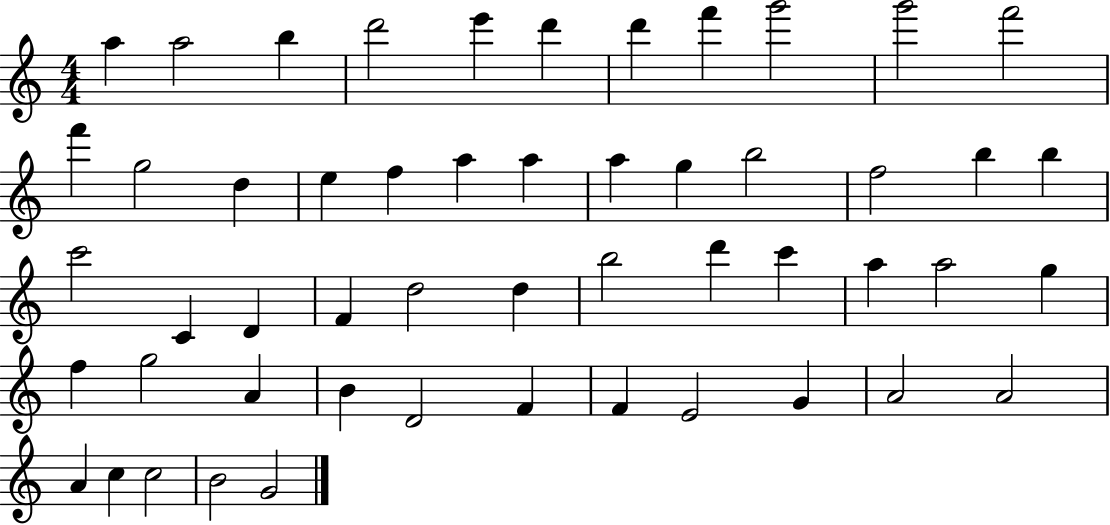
A5/q A5/h B5/q D6/h E6/q D6/q D6/q F6/q G6/h G6/h F6/h F6/q G5/h D5/q E5/q F5/q A5/q A5/q A5/q G5/q B5/h F5/h B5/q B5/q C6/h C4/q D4/q F4/q D5/h D5/q B5/h D6/q C6/q A5/q A5/h G5/q F5/q G5/h A4/q B4/q D4/h F4/q F4/q E4/h G4/q A4/h A4/h A4/q C5/q C5/h B4/h G4/h